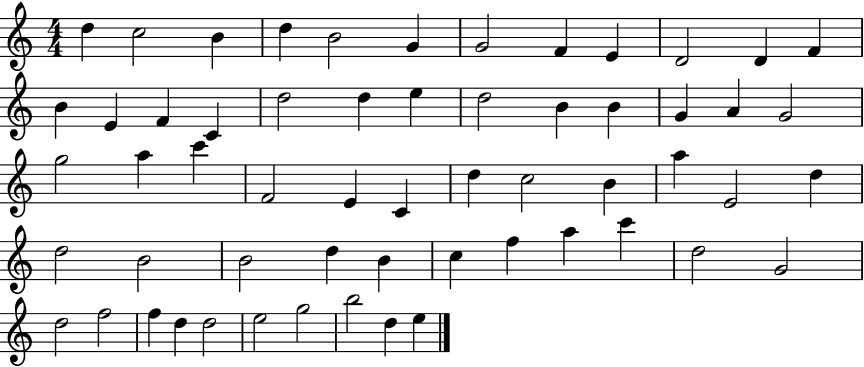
{
  \clef treble
  \numericTimeSignature
  \time 4/4
  \key c \major
  d''4 c''2 b'4 | d''4 b'2 g'4 | g'2 f'4 e'4 | d'2 d'4 f'4 | \break b'4 e'4 f'4 c'4 | d''2 d''4 e''4 | d''2 b'4 b'4 | g'4 a'4 g'2 | \break g''2 a''4 c'''4 | f'2 e'4 c'4 | d''4 c''2 b'4 | a''4 e'2 d''4 | \break d''2 b'2 | b'2 d''4 b'4 | c''4 f''4 a''4 c'''4 | d''2 g'2 | \break d''2 f''2 | f''4 d''4 d''2 | e''2 g''2 | b''2 d''4 e''4 | \break \bar "|."
}